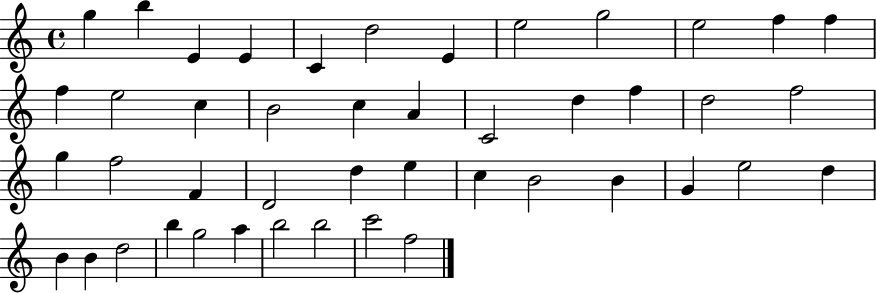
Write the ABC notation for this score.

X:1
T:
M:C
L:1/8
K:C
g2 b2 E2 E2 | C2 d4 E2 | e4 g4 | e4 f2 f2 |
f2 e4 c2 | B4 c2 A2 | C4 d2 f2 | d4 f4 |
g2 f4 F2 | D4 d2 e2 | c2 B4 B2 | G2 e4 d2 |
B2 B2 d4 | b2 g4 a2 | b4 b4 | c'4 f4 |]